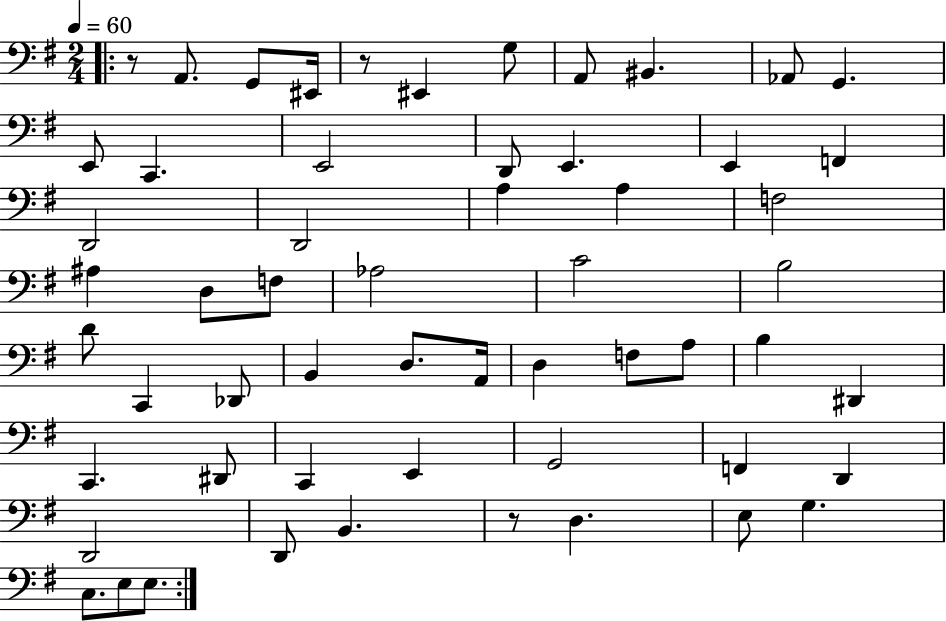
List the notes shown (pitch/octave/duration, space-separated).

R/e A2/e. G2/e E#2/s R/e E#2/q G3/e A2/e B#2/q. Ab2/e G2/q. E2/e C2/q. E2/h D2/e E2/q. E2/q F2/q D2/h D2/h A3/q A3/q F3/h A#3/q D3/e F3/e Ab3/h C4/h B3/h D4/e C2/q Db2/e B2/q D3/e. A2/s D3/q F3/e A3/e B3/q D#2/q C2/q. D#2/e C2/q E2/q G2/h F2/q D2/q D2/h D2/e B2/q. R/e D3/q. E3/e G3/q. C3/e. E3/e E3/e.